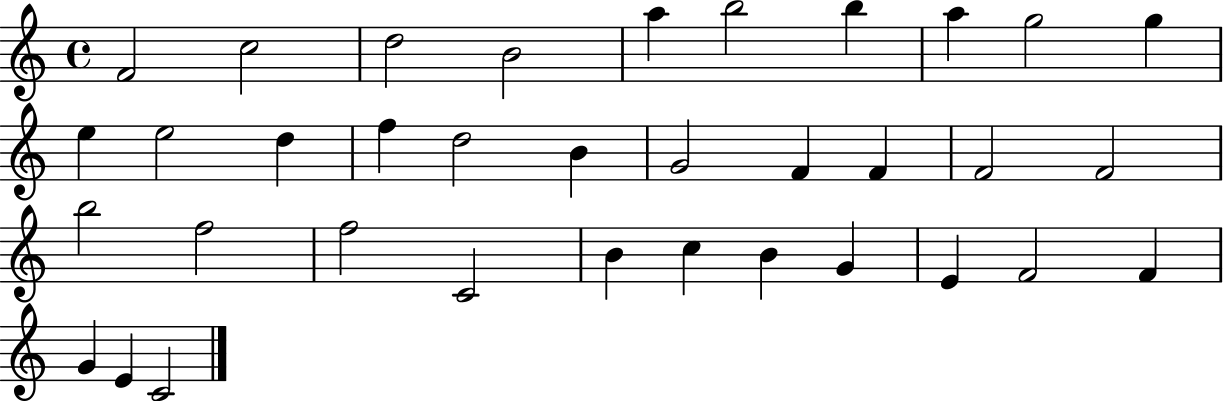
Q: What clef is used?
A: treble